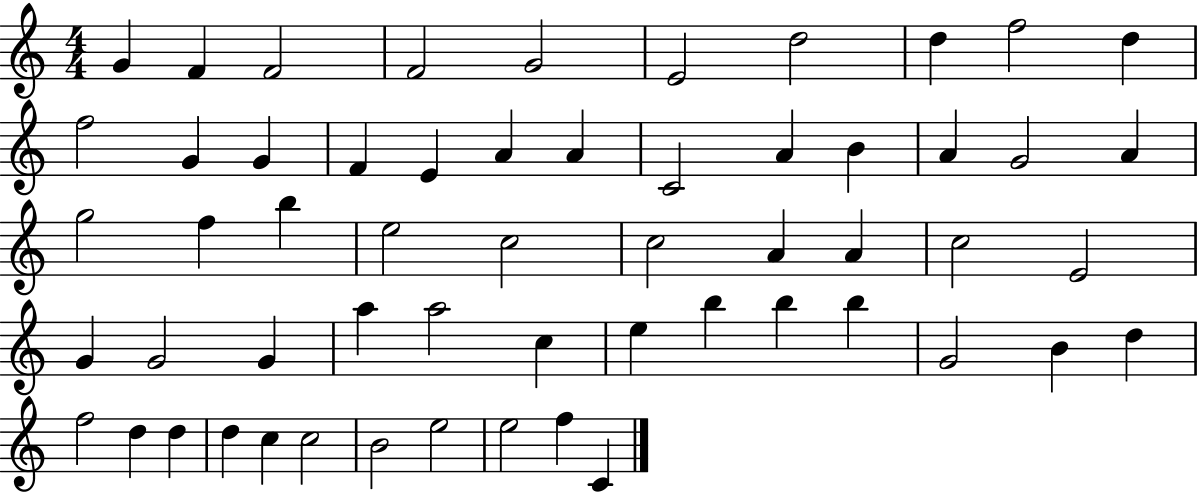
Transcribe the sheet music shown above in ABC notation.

X:1
T:
M:4/4
L:1/8
K:C
G2 F2 F4 | F4 G4 | E4 d4 | d2 f4 d2 |
f4 G2 G2 | F2 E2 A2 A2 | C4 A2 B2 | A2 G4 A2 |
g4 f2 b2 | e4 c4 | c4 A2 A2 | c4 E4 |
G2 G4 G2 | a2 a4 c2 | e2 b2 b2 b2 | G4 B2 d2 |
f4 d2 d2 | d2 c2 c4 | B4 e4 | e4 f2 C2 |]